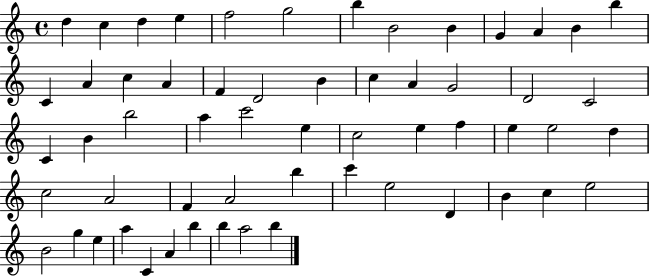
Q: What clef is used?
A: treble